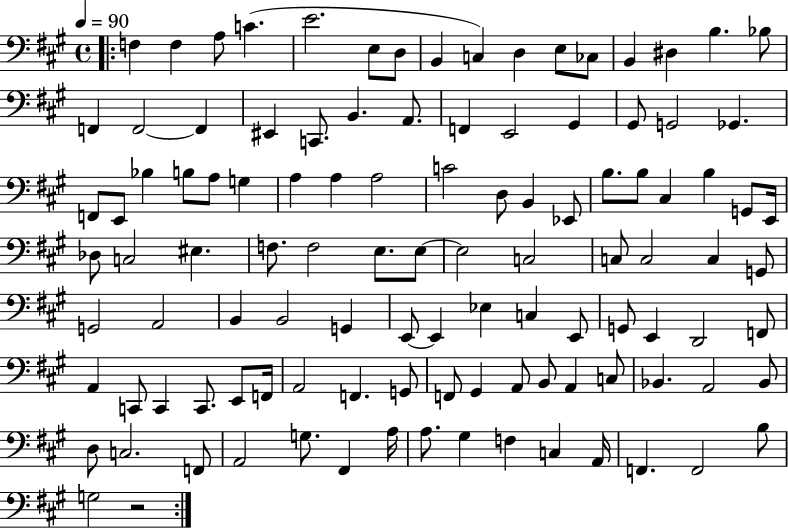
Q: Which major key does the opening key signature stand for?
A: A major